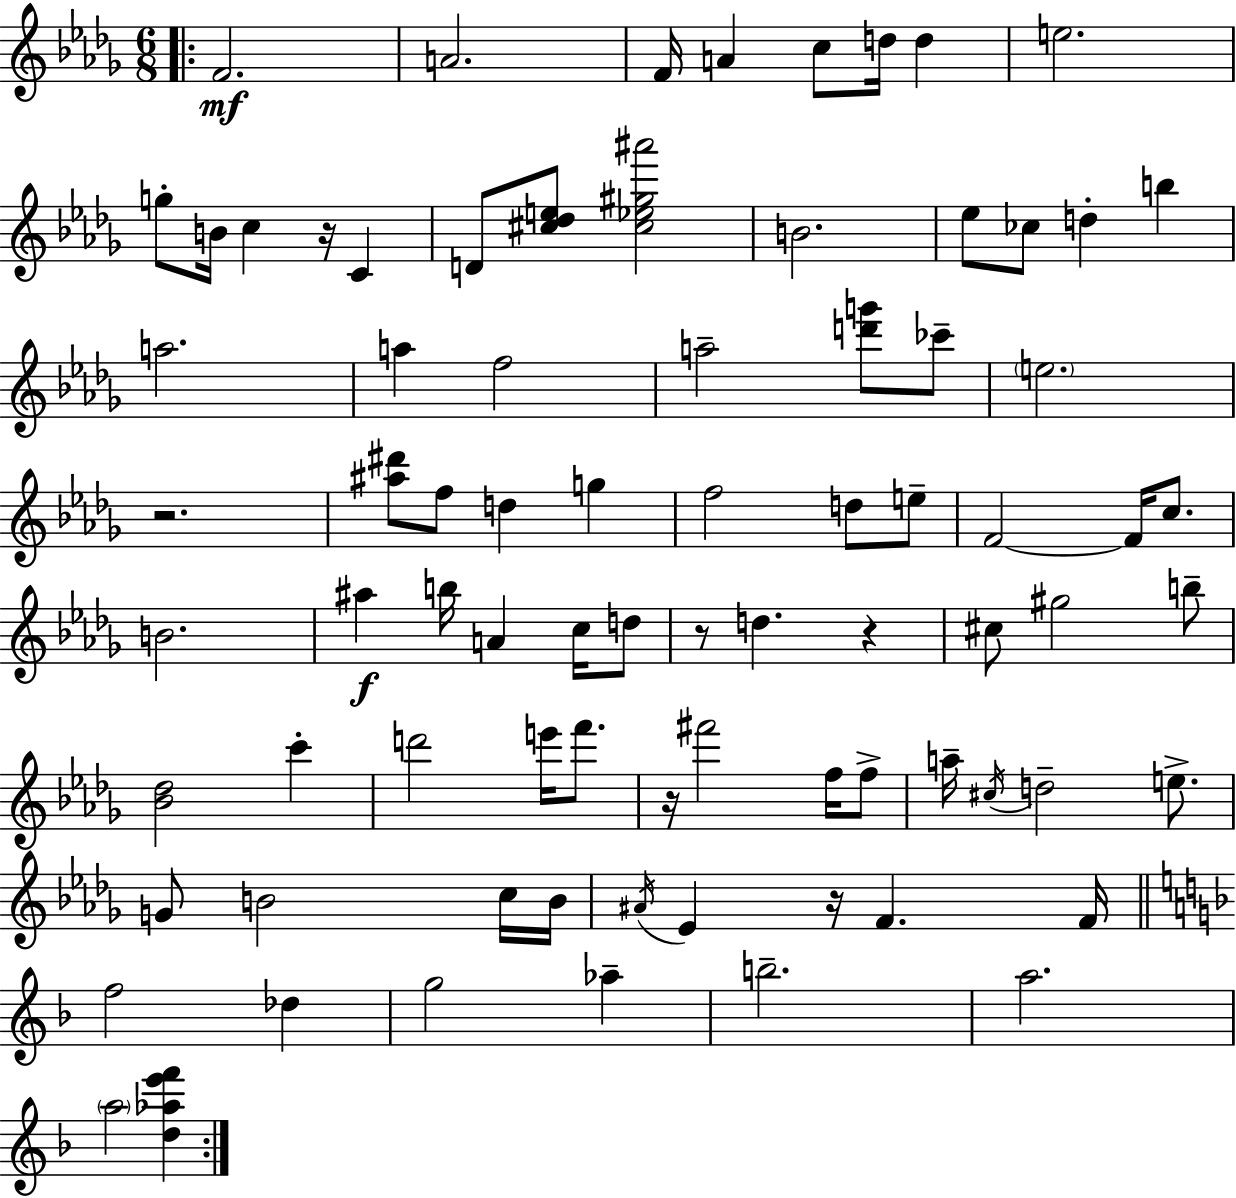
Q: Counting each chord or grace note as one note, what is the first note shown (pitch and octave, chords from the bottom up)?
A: F4